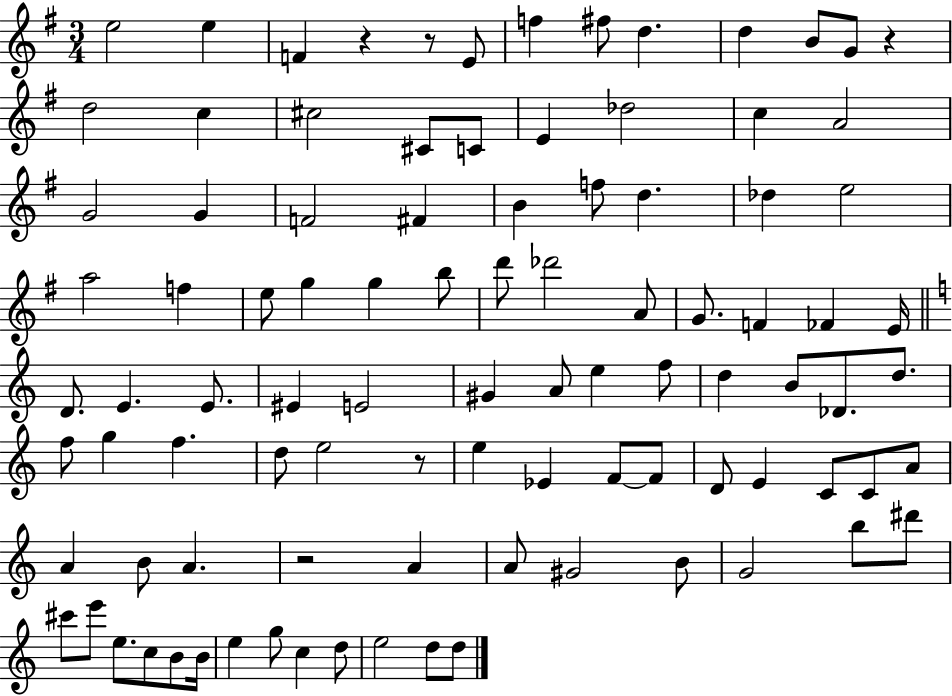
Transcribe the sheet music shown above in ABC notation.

X:1
T:
M:3/4
L:1/8
K:G
e4 e2 | =F2 z2 z E | =f2 ^f d3 | d2 B G z2 |
d4 c2 | ^c4 ^C =C | E2 _d4 | c2 A4 |
G4 G2 | =F4 ^F2 | B2 =f d3 | _d2 e4 |
a4 =f2 | e g2 g2 b | d' _d'4 A | G3/2 =F2 _F2 E/2 ||
K:C
D3/2 E3 E3/2 | ^E2 =E4 | ^G2 A e2 f | d2 B _D3/2 =d3/2 |
f g2 f3 | d e4 z | e2 _E2 F- F | D E2 C C A |
A2 B A3 | z4 A2 | A ^G4 B | G4 b ^d' |
^c' e' e3/2 =c B B/2 | e2 g c2 d | e4 d d |]